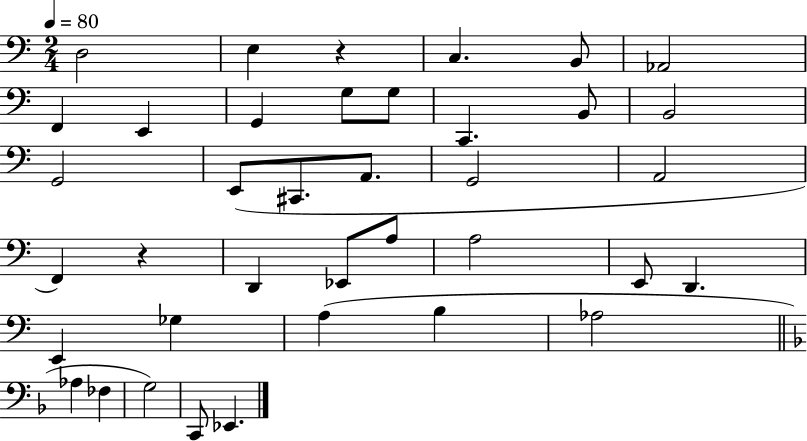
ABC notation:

X:1
T:
M:2/4
L:1/8
Q:1/4=80
K:C clef=bass
D,4 | E,2 z2 | C,3 B,, | _A,,4 |
F,,2 E,,2 | G,,2 G, G, | C,,3 B,, | B,,4 |
G,,4 | (E,, ^C,,3/2 A,,3/2 | G,,4 | A,,4 |
F,,2) z2 | D,,2 _E,, A, | A,4 | E,, D,,3 |
E,,2 _G,2 | (A,2 B,2 | _A,4 ||
K:F clef=bass
_A,2 _F,2 | G,4) | C,, _E,,3 |]